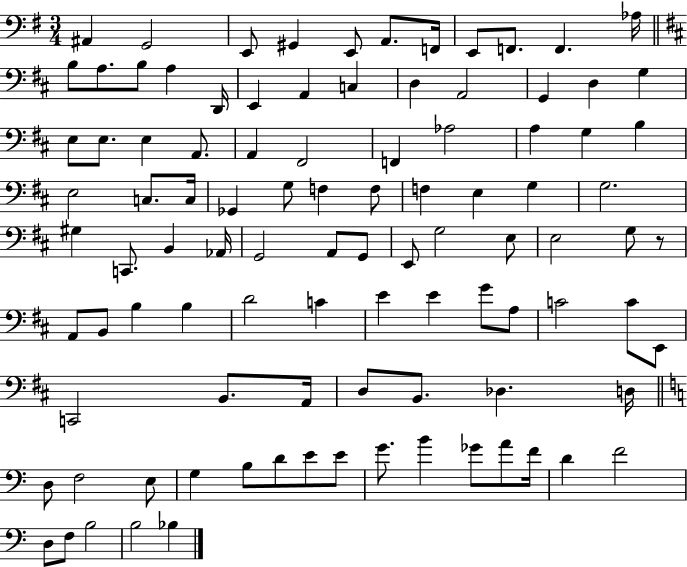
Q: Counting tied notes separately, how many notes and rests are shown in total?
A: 99